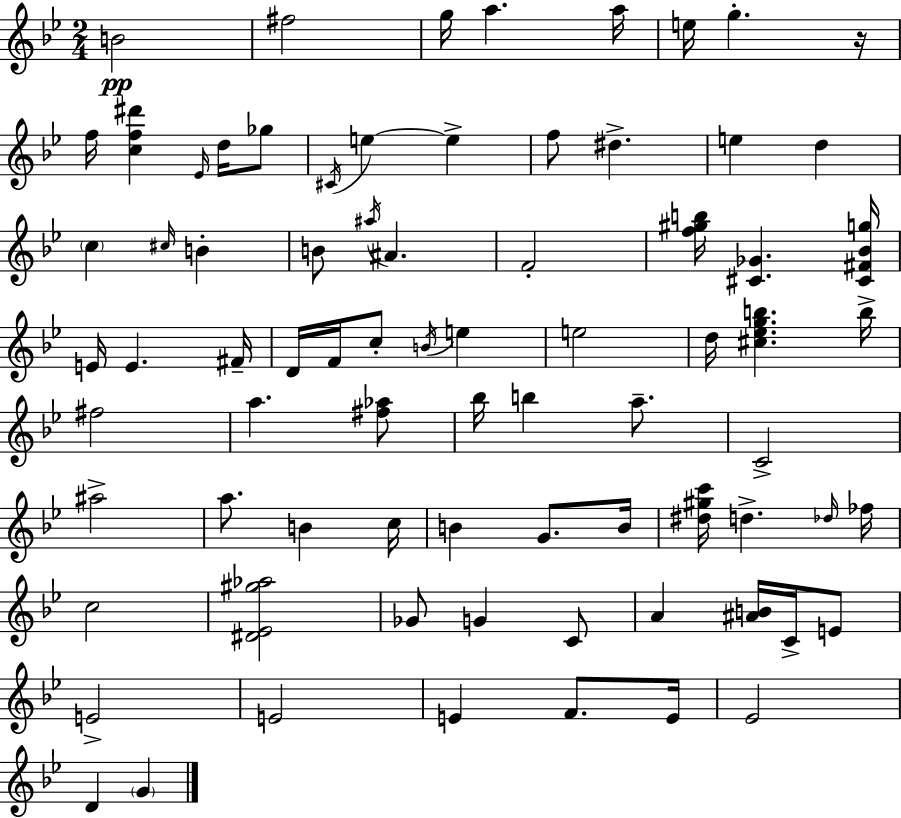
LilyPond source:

{
  \clef treble
  \numericTimeSignature
  \time 2/4
  \key g \minor
  b'2\pp | fis''2 | g''16 a''4. a''16 | e''16 g''4.-. r16 | \break f''16 <c'' f'' dis'''>4 \grace { ees'16 } d''16 ges''8 | \acciaccatura { cis'16 } e''4~ e''4-> | f''8 dis''4.-> | e''4 d''4 | \break \parenthesize c''4 \grace { cis''16 } b'4-. | b'8 \acciaccatura { ais''16 } ais'4. | f'2-. | <f'' gis'' b''>16 <cis' ges'>4. <cis' fis' bes' g''>16 | \break e'16 e'4. fis'16-- | d'16 f'16 c''8-. \acciaccatura { b'16 } e''4 | e''2 | d''16 <cis'' ees'' g'' b''>4. b''16-> | \break fis''2 | a''4. <fis'' aes''>8 | bes''16 b''4 a''8.-- | c'2-> | \break ais''2-> | a''8. b'4 c''16 | b'4 g'8. b'16 | <dis'' gis'' c'''>16 d''4.-> \grace { des''16 } fes''16 | \break c''2 | <dis' ees' gis'' aes''>2 | ges'8 g'4 c'8 | a'4 <ais' b'>16 c'16-> e'8 | \break e'2-> | e'2 | e'4 f'8. e'16 | ees'2 | \break d'4 \parenthesize g'4 | \bar "|."
}